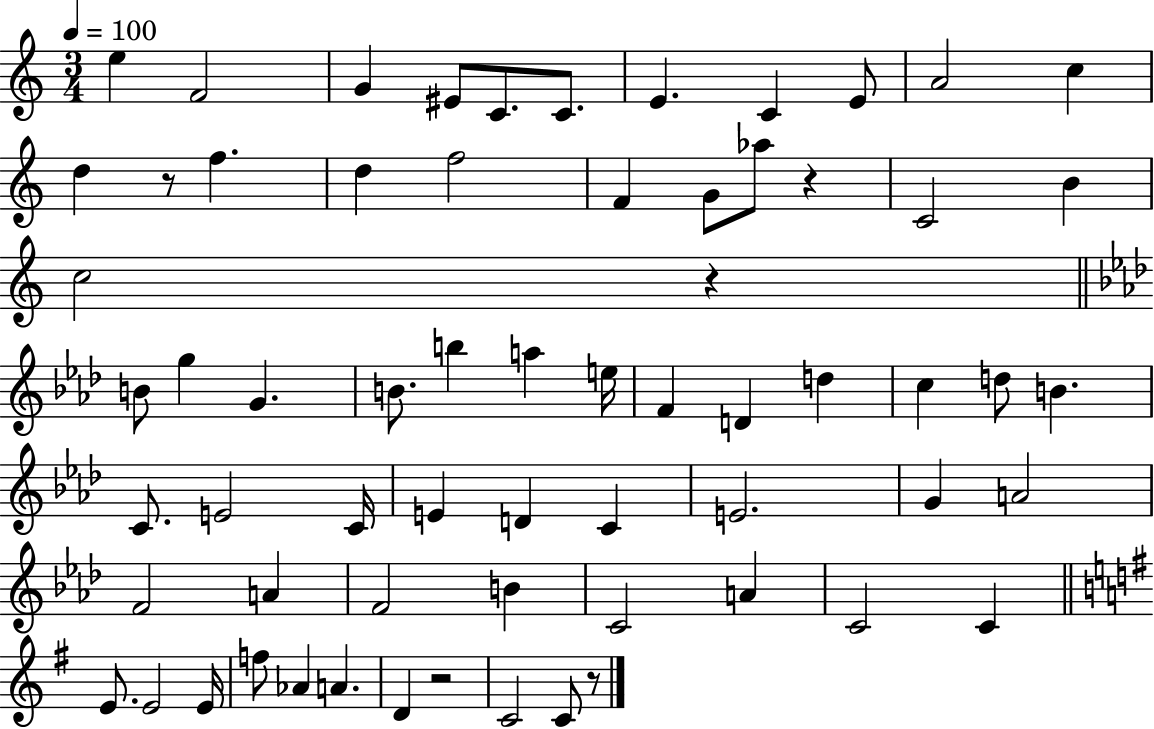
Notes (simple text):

E5/q F4/h G4/q E#4/e C4/e. C4/e. E4/q. C4/q E4/e A4/h C5/q D5/q R/e F5/q. D5/q F5/h F4/q G4/e Ab5/e R/q C4/h B4/q C5/h R/q B4/e G5/q G4/q. B4/e. B5/q A5/q E5/s F4/q D4/q D5/q C5/q D5/e B4/q. C4/e. E4/h C4/s E4/q D4/q C4/q E4/h. G4/q A4/h F4/h A4/q F4/h B4/q C4/h A4/q C4/h C4/q E4/e. E4/h E4/s F5/e Ab4/q A4/q. D4/q R/h C4/h C4/e R/e